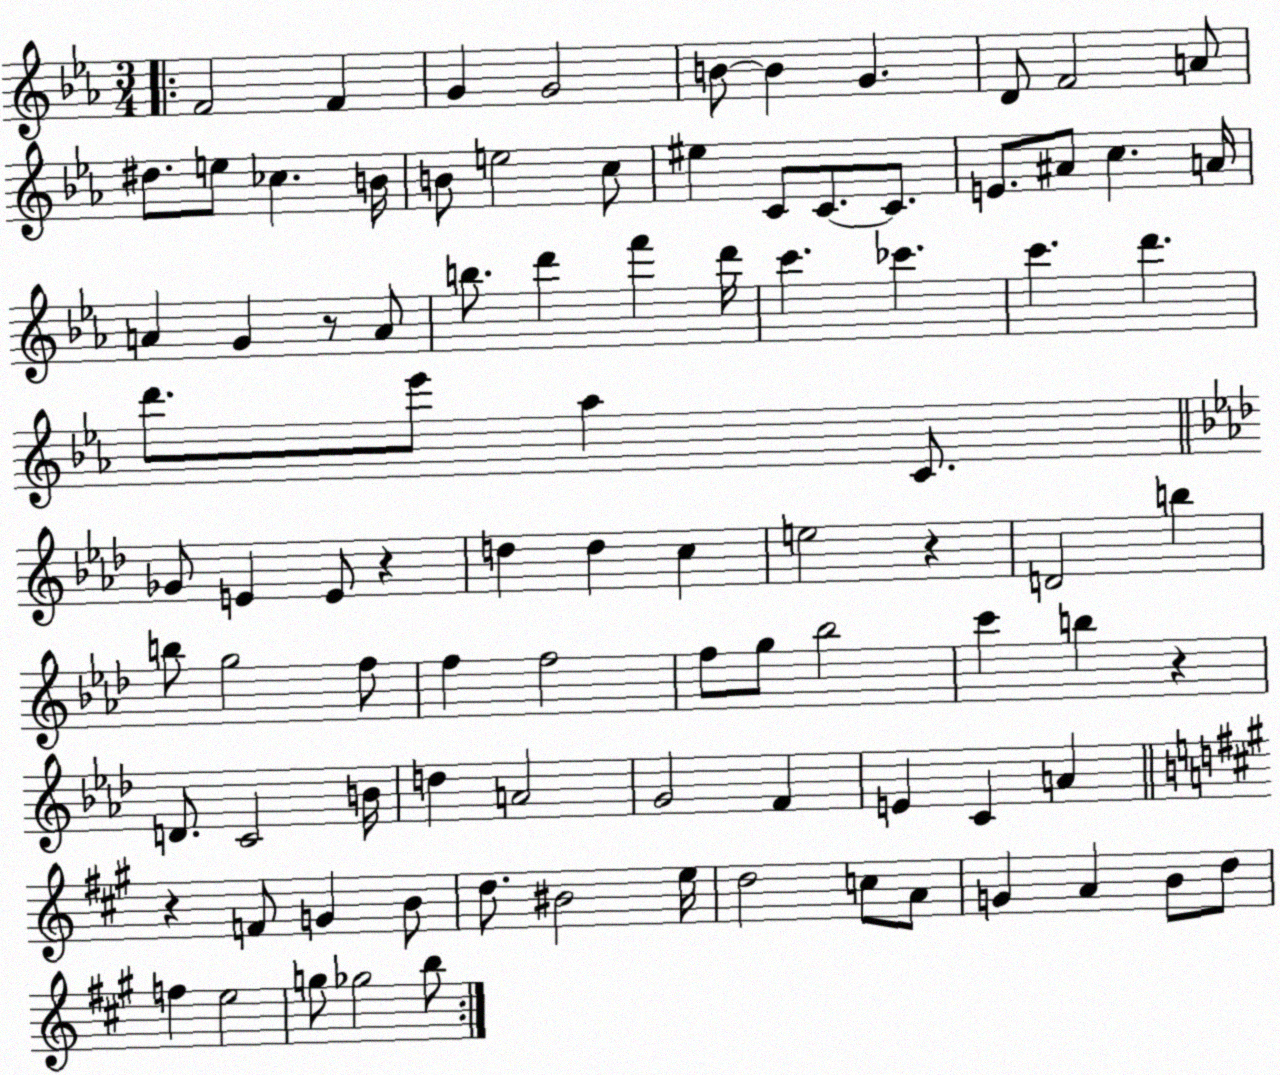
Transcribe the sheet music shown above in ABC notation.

X:1
T:
M:3/4
L:1/8
K:Eb
|: F4 F2 | G2 G4 | =B- =B2 G3 | D F4 =A |
^d3/2 =e _c3 =B/2 | =B =e4 c | ^e2 C C3/2- C3/2 | =E3/2 ^A c3 =A/2 |
=A2 G2 z =A | =b3/2 d'2 f'2 d'/2 | c'3 _c'3 | c'3 d'3 |
d'3/2 e' a2 C3/2 ||
K:Ab
_G =E2 =E z2 | =d2 =d2 c2 | =e4 z2 | =D4 =b2 |
=b g4 f | f2 f4 | f g b4 | c'2 =b2 z2 |
=D3/2 C4 =B/2 | =d2 =A4 | G4 F2 | =E2 C2 =A2 ||
K:A
z2 =F =G2 B | d3/2 ^B4 e/2 | d4 =c A | =G2 A2 B d |
=f2 e4 | =g _g4 b :|